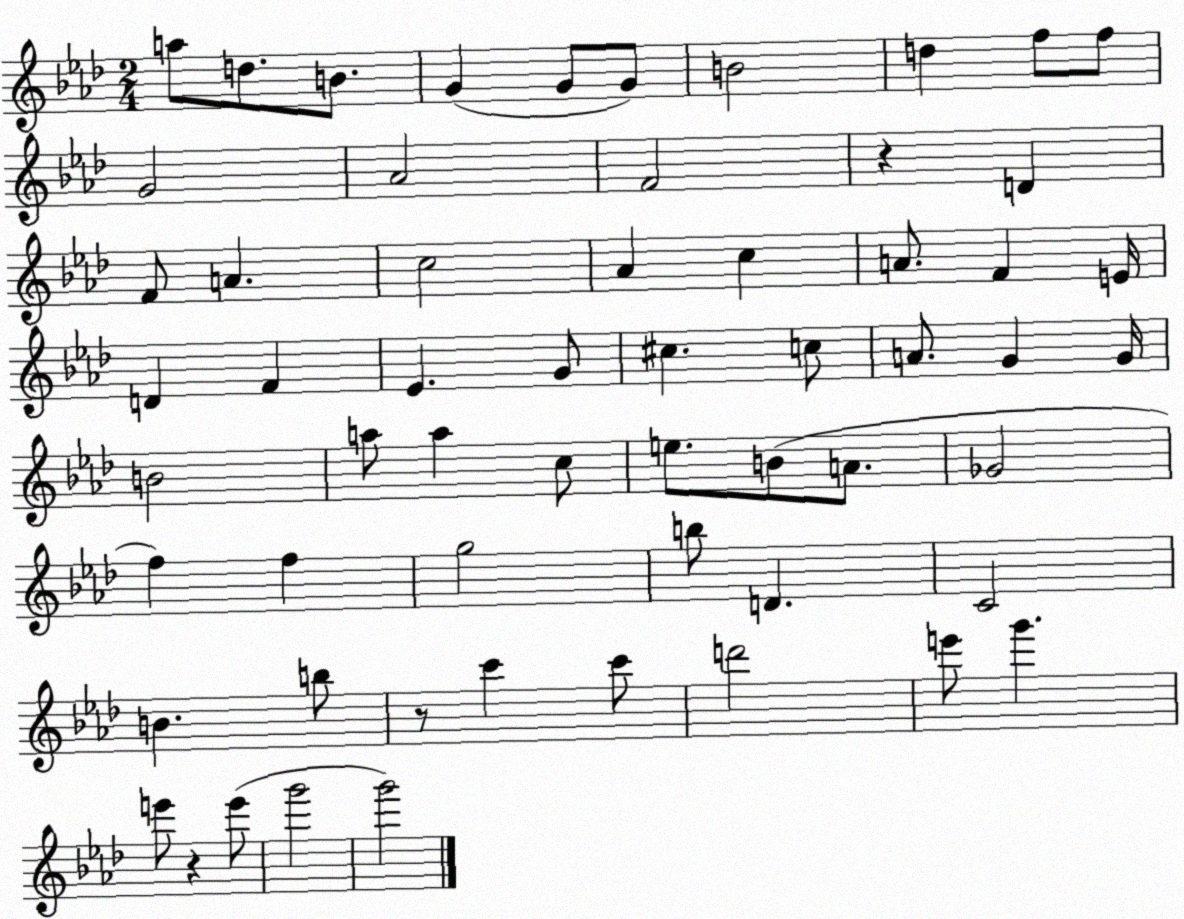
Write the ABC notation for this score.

X:1
T:
M:2/4
L:1/8
K:Ab
=a =d3/2 =B3/2 | (G2 G G) | =B4 | =d2 f f |
G4 | A4 | F4 | z2 =D2 |
F =A3 | c4 | A2 c2 | =A3/2 F2 =E/2 |
=D2 F2 | E3 G | ^c3 =c | =A3/2 G2 G/2 |
=B4 | =a =a2 c | =e3/2 (=B =A3/2 | _G4 |
f2) f2 | g4 | =b =D3 | C4 |
=B3 =b | z c'2 c' | =d'4 | =e' g'3 |
=e' z2 (=e' | g'4 | g'4) |]